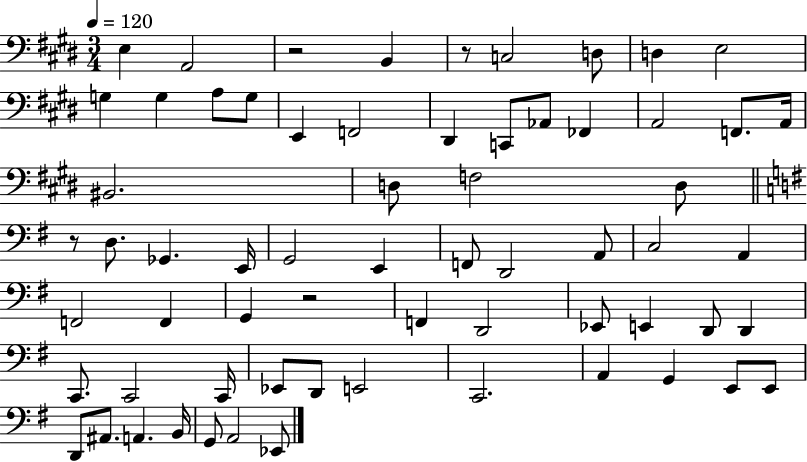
X:1
T:
M:3/4
L:1/8
Q:1/4=120
K:E clef=bass
E,2 A,,4 | z4 B,,2 | z =C,4 =D, | =D,2 E,4 |
=G,2 =G,2 A, =G, | E,,2 =F,,4 | D,,2 =C,, _A,, _F,,2 | A,,4 =F,,3/2 A,,/2 |
^B,,6 | =D, =F,4 =D, ||
K:G clef=bass
z D,3/2 _G,,3 E,,/2 | G,,4 E,,2 | =F,, D,,4 A,, | C,4 A,,2 |
=F,,4 =F,,2 | G,,2 z4 | =F,,2 D,,4 | _E,, =E,,2 D,, D,,2 |
C,,3/2 C,,4 C,,/2 | _E,, D,, =E,,4 | C,,6 | A,,2 G,,2 E,, E,, |
D,, ^A,,3/2 =A,,3 B,,/2 | G,, A,,4 _E,, |]